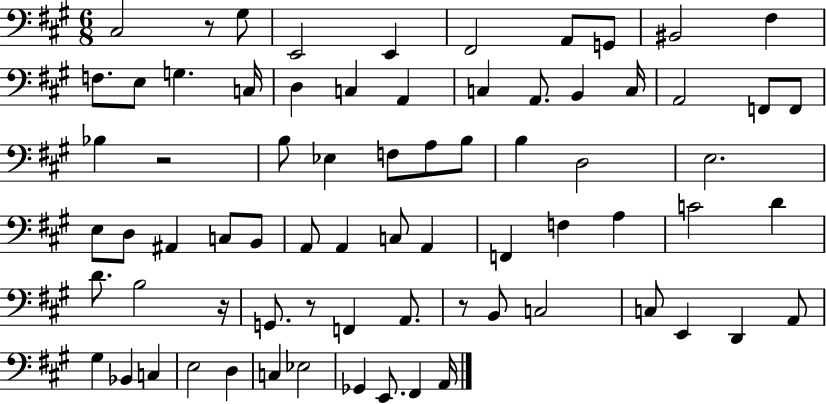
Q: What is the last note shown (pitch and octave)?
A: A2